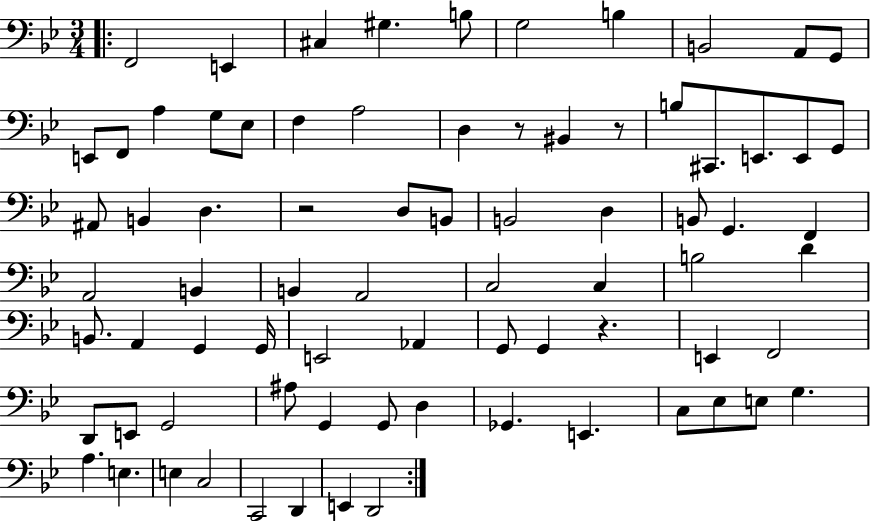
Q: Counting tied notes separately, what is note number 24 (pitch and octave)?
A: G2